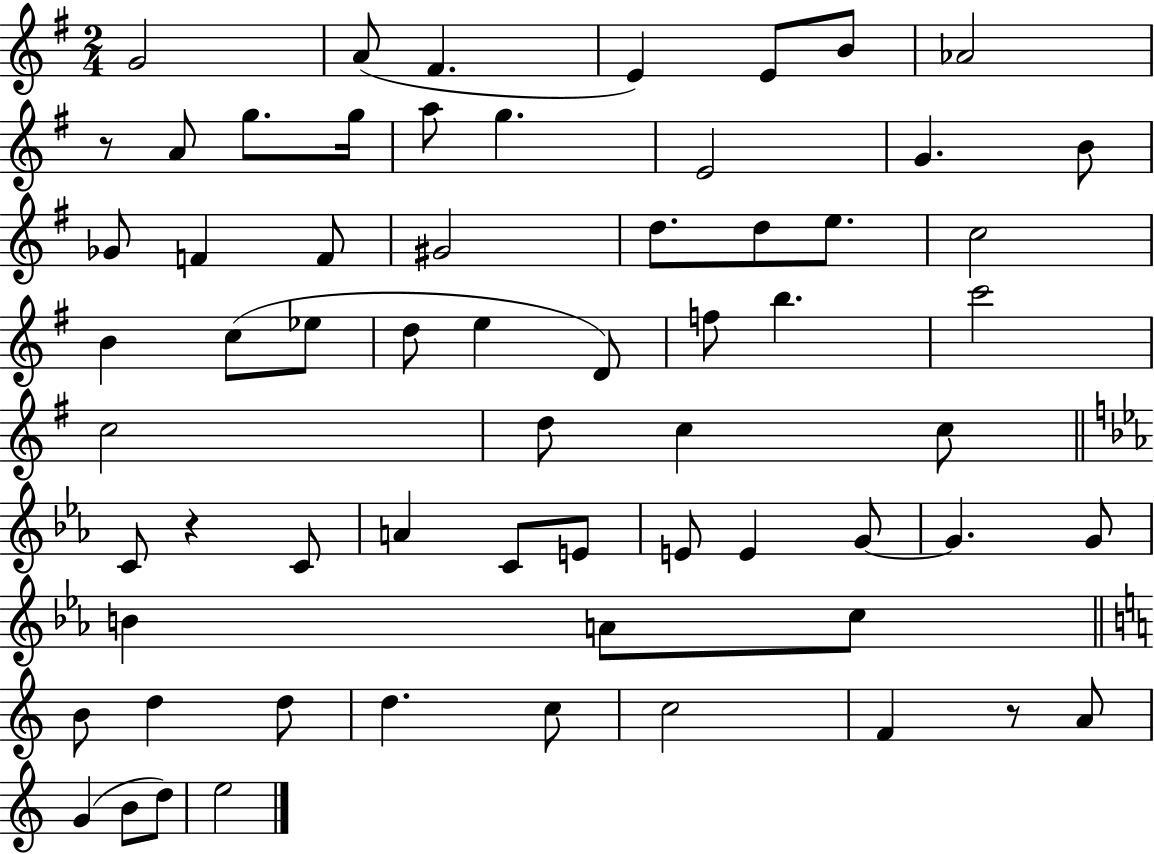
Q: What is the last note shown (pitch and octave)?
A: E5